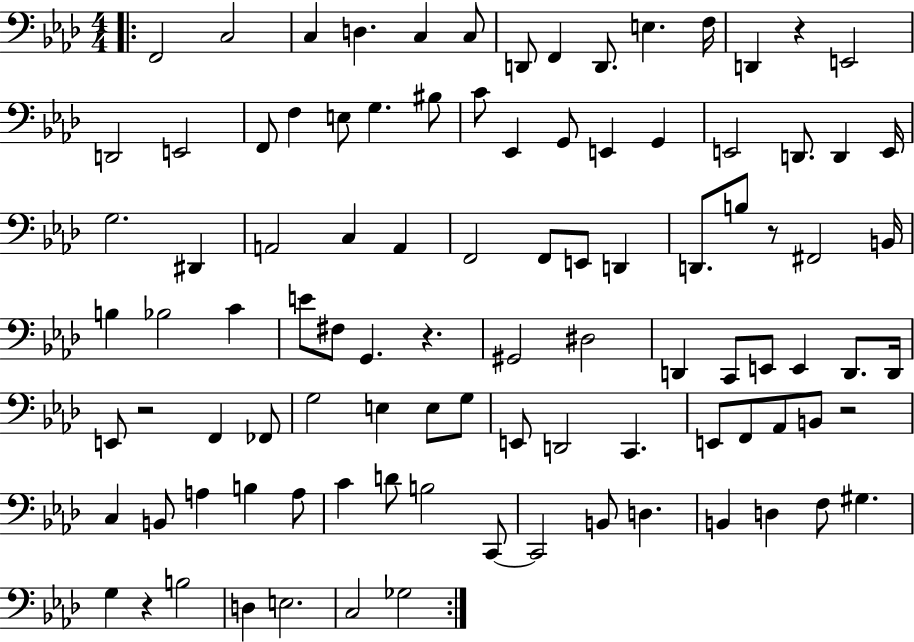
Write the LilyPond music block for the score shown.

{
  \clef bass
  \numericTimeSignature
  \time 4/4
  \key aes \major
  \repeat volta 2 { \bar ".|:" f,2 c2 | c4 d4. c4 c8 | d,8 f,4 d,8. e4. f16 | d,4 r4 e,2 | \break d,2 e,2 | f,8 f4 e8 g4. bis8 | c'8 ees,4 g,8 e,4 g,4 | e,2 d,8. d,4 e,16 | \break g2. dis,4 | a,2 c4 a,4 | f,2 f,8 e,8 d,4 | d,8. b8 r8 fis,2 b,16 | \break b4 bes2 c'4 | e'8 fis8 g,4. r4. | gis,2 dis2 | d,4 c,8 e,8 e,4 d,8. d,16 | \break e,8 r2 f,4 fes,8 | g2 e4 e8 g8 | e,8 d,2 c,4. | e,8 f,8 aes,8 b,8 r2 | \break c4 b,8 a4 b4 a8 | c'4 d'8 b2 c,8~ | c,2 b,8 d4. | b,4 d4 f8 gis4. | \break g4 r4 b2 | d4 e2. | c2 ges2 | }
}